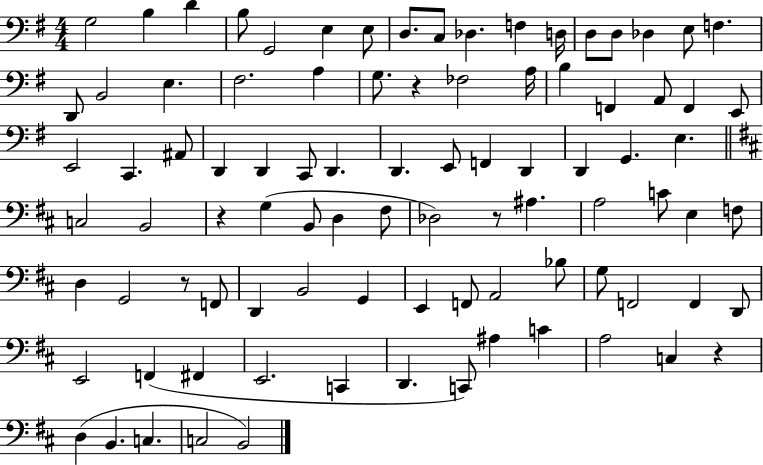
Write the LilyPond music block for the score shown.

{
  \clef bass
  \numericTimeSignature
  \time 4/4
  \key g \major
  g2 b4 d'4 | b8 g,2 e4 e8 | d8. c8 des4. f4 d16 | d8 d8 des4 e8 f4. | \break d,8 b,2 e4. | fis2. a4 | g8. r4 fes2 a16 | b4 f,4 a,8 f,4 e,8 | \break e,2 c,4. ais,8 | d,4 d,4 c,8 d,4. | d,4. e,8 f,4 d,4 | d,4 g,4. e4. | \break \bar "||" \break \key d \major c2 b,2 | r4 g4( b,8 d4 fis8 | des2) r8 ais4. | a2 c'8 e4 f8 | \break d4 g,2 r8 f,8 | d,4 b,2 g,4 | e,4 f,8 a,2 bes8 | g8 f,2 f,4 d,8 | \break e,2 f,4( fis,4 | e,2. c,4 | d,4. c,8) ais4 c'4 | a2 c4 r4 | \break d4( b,4. c4. | c2 b,2) | \bar "|."
}